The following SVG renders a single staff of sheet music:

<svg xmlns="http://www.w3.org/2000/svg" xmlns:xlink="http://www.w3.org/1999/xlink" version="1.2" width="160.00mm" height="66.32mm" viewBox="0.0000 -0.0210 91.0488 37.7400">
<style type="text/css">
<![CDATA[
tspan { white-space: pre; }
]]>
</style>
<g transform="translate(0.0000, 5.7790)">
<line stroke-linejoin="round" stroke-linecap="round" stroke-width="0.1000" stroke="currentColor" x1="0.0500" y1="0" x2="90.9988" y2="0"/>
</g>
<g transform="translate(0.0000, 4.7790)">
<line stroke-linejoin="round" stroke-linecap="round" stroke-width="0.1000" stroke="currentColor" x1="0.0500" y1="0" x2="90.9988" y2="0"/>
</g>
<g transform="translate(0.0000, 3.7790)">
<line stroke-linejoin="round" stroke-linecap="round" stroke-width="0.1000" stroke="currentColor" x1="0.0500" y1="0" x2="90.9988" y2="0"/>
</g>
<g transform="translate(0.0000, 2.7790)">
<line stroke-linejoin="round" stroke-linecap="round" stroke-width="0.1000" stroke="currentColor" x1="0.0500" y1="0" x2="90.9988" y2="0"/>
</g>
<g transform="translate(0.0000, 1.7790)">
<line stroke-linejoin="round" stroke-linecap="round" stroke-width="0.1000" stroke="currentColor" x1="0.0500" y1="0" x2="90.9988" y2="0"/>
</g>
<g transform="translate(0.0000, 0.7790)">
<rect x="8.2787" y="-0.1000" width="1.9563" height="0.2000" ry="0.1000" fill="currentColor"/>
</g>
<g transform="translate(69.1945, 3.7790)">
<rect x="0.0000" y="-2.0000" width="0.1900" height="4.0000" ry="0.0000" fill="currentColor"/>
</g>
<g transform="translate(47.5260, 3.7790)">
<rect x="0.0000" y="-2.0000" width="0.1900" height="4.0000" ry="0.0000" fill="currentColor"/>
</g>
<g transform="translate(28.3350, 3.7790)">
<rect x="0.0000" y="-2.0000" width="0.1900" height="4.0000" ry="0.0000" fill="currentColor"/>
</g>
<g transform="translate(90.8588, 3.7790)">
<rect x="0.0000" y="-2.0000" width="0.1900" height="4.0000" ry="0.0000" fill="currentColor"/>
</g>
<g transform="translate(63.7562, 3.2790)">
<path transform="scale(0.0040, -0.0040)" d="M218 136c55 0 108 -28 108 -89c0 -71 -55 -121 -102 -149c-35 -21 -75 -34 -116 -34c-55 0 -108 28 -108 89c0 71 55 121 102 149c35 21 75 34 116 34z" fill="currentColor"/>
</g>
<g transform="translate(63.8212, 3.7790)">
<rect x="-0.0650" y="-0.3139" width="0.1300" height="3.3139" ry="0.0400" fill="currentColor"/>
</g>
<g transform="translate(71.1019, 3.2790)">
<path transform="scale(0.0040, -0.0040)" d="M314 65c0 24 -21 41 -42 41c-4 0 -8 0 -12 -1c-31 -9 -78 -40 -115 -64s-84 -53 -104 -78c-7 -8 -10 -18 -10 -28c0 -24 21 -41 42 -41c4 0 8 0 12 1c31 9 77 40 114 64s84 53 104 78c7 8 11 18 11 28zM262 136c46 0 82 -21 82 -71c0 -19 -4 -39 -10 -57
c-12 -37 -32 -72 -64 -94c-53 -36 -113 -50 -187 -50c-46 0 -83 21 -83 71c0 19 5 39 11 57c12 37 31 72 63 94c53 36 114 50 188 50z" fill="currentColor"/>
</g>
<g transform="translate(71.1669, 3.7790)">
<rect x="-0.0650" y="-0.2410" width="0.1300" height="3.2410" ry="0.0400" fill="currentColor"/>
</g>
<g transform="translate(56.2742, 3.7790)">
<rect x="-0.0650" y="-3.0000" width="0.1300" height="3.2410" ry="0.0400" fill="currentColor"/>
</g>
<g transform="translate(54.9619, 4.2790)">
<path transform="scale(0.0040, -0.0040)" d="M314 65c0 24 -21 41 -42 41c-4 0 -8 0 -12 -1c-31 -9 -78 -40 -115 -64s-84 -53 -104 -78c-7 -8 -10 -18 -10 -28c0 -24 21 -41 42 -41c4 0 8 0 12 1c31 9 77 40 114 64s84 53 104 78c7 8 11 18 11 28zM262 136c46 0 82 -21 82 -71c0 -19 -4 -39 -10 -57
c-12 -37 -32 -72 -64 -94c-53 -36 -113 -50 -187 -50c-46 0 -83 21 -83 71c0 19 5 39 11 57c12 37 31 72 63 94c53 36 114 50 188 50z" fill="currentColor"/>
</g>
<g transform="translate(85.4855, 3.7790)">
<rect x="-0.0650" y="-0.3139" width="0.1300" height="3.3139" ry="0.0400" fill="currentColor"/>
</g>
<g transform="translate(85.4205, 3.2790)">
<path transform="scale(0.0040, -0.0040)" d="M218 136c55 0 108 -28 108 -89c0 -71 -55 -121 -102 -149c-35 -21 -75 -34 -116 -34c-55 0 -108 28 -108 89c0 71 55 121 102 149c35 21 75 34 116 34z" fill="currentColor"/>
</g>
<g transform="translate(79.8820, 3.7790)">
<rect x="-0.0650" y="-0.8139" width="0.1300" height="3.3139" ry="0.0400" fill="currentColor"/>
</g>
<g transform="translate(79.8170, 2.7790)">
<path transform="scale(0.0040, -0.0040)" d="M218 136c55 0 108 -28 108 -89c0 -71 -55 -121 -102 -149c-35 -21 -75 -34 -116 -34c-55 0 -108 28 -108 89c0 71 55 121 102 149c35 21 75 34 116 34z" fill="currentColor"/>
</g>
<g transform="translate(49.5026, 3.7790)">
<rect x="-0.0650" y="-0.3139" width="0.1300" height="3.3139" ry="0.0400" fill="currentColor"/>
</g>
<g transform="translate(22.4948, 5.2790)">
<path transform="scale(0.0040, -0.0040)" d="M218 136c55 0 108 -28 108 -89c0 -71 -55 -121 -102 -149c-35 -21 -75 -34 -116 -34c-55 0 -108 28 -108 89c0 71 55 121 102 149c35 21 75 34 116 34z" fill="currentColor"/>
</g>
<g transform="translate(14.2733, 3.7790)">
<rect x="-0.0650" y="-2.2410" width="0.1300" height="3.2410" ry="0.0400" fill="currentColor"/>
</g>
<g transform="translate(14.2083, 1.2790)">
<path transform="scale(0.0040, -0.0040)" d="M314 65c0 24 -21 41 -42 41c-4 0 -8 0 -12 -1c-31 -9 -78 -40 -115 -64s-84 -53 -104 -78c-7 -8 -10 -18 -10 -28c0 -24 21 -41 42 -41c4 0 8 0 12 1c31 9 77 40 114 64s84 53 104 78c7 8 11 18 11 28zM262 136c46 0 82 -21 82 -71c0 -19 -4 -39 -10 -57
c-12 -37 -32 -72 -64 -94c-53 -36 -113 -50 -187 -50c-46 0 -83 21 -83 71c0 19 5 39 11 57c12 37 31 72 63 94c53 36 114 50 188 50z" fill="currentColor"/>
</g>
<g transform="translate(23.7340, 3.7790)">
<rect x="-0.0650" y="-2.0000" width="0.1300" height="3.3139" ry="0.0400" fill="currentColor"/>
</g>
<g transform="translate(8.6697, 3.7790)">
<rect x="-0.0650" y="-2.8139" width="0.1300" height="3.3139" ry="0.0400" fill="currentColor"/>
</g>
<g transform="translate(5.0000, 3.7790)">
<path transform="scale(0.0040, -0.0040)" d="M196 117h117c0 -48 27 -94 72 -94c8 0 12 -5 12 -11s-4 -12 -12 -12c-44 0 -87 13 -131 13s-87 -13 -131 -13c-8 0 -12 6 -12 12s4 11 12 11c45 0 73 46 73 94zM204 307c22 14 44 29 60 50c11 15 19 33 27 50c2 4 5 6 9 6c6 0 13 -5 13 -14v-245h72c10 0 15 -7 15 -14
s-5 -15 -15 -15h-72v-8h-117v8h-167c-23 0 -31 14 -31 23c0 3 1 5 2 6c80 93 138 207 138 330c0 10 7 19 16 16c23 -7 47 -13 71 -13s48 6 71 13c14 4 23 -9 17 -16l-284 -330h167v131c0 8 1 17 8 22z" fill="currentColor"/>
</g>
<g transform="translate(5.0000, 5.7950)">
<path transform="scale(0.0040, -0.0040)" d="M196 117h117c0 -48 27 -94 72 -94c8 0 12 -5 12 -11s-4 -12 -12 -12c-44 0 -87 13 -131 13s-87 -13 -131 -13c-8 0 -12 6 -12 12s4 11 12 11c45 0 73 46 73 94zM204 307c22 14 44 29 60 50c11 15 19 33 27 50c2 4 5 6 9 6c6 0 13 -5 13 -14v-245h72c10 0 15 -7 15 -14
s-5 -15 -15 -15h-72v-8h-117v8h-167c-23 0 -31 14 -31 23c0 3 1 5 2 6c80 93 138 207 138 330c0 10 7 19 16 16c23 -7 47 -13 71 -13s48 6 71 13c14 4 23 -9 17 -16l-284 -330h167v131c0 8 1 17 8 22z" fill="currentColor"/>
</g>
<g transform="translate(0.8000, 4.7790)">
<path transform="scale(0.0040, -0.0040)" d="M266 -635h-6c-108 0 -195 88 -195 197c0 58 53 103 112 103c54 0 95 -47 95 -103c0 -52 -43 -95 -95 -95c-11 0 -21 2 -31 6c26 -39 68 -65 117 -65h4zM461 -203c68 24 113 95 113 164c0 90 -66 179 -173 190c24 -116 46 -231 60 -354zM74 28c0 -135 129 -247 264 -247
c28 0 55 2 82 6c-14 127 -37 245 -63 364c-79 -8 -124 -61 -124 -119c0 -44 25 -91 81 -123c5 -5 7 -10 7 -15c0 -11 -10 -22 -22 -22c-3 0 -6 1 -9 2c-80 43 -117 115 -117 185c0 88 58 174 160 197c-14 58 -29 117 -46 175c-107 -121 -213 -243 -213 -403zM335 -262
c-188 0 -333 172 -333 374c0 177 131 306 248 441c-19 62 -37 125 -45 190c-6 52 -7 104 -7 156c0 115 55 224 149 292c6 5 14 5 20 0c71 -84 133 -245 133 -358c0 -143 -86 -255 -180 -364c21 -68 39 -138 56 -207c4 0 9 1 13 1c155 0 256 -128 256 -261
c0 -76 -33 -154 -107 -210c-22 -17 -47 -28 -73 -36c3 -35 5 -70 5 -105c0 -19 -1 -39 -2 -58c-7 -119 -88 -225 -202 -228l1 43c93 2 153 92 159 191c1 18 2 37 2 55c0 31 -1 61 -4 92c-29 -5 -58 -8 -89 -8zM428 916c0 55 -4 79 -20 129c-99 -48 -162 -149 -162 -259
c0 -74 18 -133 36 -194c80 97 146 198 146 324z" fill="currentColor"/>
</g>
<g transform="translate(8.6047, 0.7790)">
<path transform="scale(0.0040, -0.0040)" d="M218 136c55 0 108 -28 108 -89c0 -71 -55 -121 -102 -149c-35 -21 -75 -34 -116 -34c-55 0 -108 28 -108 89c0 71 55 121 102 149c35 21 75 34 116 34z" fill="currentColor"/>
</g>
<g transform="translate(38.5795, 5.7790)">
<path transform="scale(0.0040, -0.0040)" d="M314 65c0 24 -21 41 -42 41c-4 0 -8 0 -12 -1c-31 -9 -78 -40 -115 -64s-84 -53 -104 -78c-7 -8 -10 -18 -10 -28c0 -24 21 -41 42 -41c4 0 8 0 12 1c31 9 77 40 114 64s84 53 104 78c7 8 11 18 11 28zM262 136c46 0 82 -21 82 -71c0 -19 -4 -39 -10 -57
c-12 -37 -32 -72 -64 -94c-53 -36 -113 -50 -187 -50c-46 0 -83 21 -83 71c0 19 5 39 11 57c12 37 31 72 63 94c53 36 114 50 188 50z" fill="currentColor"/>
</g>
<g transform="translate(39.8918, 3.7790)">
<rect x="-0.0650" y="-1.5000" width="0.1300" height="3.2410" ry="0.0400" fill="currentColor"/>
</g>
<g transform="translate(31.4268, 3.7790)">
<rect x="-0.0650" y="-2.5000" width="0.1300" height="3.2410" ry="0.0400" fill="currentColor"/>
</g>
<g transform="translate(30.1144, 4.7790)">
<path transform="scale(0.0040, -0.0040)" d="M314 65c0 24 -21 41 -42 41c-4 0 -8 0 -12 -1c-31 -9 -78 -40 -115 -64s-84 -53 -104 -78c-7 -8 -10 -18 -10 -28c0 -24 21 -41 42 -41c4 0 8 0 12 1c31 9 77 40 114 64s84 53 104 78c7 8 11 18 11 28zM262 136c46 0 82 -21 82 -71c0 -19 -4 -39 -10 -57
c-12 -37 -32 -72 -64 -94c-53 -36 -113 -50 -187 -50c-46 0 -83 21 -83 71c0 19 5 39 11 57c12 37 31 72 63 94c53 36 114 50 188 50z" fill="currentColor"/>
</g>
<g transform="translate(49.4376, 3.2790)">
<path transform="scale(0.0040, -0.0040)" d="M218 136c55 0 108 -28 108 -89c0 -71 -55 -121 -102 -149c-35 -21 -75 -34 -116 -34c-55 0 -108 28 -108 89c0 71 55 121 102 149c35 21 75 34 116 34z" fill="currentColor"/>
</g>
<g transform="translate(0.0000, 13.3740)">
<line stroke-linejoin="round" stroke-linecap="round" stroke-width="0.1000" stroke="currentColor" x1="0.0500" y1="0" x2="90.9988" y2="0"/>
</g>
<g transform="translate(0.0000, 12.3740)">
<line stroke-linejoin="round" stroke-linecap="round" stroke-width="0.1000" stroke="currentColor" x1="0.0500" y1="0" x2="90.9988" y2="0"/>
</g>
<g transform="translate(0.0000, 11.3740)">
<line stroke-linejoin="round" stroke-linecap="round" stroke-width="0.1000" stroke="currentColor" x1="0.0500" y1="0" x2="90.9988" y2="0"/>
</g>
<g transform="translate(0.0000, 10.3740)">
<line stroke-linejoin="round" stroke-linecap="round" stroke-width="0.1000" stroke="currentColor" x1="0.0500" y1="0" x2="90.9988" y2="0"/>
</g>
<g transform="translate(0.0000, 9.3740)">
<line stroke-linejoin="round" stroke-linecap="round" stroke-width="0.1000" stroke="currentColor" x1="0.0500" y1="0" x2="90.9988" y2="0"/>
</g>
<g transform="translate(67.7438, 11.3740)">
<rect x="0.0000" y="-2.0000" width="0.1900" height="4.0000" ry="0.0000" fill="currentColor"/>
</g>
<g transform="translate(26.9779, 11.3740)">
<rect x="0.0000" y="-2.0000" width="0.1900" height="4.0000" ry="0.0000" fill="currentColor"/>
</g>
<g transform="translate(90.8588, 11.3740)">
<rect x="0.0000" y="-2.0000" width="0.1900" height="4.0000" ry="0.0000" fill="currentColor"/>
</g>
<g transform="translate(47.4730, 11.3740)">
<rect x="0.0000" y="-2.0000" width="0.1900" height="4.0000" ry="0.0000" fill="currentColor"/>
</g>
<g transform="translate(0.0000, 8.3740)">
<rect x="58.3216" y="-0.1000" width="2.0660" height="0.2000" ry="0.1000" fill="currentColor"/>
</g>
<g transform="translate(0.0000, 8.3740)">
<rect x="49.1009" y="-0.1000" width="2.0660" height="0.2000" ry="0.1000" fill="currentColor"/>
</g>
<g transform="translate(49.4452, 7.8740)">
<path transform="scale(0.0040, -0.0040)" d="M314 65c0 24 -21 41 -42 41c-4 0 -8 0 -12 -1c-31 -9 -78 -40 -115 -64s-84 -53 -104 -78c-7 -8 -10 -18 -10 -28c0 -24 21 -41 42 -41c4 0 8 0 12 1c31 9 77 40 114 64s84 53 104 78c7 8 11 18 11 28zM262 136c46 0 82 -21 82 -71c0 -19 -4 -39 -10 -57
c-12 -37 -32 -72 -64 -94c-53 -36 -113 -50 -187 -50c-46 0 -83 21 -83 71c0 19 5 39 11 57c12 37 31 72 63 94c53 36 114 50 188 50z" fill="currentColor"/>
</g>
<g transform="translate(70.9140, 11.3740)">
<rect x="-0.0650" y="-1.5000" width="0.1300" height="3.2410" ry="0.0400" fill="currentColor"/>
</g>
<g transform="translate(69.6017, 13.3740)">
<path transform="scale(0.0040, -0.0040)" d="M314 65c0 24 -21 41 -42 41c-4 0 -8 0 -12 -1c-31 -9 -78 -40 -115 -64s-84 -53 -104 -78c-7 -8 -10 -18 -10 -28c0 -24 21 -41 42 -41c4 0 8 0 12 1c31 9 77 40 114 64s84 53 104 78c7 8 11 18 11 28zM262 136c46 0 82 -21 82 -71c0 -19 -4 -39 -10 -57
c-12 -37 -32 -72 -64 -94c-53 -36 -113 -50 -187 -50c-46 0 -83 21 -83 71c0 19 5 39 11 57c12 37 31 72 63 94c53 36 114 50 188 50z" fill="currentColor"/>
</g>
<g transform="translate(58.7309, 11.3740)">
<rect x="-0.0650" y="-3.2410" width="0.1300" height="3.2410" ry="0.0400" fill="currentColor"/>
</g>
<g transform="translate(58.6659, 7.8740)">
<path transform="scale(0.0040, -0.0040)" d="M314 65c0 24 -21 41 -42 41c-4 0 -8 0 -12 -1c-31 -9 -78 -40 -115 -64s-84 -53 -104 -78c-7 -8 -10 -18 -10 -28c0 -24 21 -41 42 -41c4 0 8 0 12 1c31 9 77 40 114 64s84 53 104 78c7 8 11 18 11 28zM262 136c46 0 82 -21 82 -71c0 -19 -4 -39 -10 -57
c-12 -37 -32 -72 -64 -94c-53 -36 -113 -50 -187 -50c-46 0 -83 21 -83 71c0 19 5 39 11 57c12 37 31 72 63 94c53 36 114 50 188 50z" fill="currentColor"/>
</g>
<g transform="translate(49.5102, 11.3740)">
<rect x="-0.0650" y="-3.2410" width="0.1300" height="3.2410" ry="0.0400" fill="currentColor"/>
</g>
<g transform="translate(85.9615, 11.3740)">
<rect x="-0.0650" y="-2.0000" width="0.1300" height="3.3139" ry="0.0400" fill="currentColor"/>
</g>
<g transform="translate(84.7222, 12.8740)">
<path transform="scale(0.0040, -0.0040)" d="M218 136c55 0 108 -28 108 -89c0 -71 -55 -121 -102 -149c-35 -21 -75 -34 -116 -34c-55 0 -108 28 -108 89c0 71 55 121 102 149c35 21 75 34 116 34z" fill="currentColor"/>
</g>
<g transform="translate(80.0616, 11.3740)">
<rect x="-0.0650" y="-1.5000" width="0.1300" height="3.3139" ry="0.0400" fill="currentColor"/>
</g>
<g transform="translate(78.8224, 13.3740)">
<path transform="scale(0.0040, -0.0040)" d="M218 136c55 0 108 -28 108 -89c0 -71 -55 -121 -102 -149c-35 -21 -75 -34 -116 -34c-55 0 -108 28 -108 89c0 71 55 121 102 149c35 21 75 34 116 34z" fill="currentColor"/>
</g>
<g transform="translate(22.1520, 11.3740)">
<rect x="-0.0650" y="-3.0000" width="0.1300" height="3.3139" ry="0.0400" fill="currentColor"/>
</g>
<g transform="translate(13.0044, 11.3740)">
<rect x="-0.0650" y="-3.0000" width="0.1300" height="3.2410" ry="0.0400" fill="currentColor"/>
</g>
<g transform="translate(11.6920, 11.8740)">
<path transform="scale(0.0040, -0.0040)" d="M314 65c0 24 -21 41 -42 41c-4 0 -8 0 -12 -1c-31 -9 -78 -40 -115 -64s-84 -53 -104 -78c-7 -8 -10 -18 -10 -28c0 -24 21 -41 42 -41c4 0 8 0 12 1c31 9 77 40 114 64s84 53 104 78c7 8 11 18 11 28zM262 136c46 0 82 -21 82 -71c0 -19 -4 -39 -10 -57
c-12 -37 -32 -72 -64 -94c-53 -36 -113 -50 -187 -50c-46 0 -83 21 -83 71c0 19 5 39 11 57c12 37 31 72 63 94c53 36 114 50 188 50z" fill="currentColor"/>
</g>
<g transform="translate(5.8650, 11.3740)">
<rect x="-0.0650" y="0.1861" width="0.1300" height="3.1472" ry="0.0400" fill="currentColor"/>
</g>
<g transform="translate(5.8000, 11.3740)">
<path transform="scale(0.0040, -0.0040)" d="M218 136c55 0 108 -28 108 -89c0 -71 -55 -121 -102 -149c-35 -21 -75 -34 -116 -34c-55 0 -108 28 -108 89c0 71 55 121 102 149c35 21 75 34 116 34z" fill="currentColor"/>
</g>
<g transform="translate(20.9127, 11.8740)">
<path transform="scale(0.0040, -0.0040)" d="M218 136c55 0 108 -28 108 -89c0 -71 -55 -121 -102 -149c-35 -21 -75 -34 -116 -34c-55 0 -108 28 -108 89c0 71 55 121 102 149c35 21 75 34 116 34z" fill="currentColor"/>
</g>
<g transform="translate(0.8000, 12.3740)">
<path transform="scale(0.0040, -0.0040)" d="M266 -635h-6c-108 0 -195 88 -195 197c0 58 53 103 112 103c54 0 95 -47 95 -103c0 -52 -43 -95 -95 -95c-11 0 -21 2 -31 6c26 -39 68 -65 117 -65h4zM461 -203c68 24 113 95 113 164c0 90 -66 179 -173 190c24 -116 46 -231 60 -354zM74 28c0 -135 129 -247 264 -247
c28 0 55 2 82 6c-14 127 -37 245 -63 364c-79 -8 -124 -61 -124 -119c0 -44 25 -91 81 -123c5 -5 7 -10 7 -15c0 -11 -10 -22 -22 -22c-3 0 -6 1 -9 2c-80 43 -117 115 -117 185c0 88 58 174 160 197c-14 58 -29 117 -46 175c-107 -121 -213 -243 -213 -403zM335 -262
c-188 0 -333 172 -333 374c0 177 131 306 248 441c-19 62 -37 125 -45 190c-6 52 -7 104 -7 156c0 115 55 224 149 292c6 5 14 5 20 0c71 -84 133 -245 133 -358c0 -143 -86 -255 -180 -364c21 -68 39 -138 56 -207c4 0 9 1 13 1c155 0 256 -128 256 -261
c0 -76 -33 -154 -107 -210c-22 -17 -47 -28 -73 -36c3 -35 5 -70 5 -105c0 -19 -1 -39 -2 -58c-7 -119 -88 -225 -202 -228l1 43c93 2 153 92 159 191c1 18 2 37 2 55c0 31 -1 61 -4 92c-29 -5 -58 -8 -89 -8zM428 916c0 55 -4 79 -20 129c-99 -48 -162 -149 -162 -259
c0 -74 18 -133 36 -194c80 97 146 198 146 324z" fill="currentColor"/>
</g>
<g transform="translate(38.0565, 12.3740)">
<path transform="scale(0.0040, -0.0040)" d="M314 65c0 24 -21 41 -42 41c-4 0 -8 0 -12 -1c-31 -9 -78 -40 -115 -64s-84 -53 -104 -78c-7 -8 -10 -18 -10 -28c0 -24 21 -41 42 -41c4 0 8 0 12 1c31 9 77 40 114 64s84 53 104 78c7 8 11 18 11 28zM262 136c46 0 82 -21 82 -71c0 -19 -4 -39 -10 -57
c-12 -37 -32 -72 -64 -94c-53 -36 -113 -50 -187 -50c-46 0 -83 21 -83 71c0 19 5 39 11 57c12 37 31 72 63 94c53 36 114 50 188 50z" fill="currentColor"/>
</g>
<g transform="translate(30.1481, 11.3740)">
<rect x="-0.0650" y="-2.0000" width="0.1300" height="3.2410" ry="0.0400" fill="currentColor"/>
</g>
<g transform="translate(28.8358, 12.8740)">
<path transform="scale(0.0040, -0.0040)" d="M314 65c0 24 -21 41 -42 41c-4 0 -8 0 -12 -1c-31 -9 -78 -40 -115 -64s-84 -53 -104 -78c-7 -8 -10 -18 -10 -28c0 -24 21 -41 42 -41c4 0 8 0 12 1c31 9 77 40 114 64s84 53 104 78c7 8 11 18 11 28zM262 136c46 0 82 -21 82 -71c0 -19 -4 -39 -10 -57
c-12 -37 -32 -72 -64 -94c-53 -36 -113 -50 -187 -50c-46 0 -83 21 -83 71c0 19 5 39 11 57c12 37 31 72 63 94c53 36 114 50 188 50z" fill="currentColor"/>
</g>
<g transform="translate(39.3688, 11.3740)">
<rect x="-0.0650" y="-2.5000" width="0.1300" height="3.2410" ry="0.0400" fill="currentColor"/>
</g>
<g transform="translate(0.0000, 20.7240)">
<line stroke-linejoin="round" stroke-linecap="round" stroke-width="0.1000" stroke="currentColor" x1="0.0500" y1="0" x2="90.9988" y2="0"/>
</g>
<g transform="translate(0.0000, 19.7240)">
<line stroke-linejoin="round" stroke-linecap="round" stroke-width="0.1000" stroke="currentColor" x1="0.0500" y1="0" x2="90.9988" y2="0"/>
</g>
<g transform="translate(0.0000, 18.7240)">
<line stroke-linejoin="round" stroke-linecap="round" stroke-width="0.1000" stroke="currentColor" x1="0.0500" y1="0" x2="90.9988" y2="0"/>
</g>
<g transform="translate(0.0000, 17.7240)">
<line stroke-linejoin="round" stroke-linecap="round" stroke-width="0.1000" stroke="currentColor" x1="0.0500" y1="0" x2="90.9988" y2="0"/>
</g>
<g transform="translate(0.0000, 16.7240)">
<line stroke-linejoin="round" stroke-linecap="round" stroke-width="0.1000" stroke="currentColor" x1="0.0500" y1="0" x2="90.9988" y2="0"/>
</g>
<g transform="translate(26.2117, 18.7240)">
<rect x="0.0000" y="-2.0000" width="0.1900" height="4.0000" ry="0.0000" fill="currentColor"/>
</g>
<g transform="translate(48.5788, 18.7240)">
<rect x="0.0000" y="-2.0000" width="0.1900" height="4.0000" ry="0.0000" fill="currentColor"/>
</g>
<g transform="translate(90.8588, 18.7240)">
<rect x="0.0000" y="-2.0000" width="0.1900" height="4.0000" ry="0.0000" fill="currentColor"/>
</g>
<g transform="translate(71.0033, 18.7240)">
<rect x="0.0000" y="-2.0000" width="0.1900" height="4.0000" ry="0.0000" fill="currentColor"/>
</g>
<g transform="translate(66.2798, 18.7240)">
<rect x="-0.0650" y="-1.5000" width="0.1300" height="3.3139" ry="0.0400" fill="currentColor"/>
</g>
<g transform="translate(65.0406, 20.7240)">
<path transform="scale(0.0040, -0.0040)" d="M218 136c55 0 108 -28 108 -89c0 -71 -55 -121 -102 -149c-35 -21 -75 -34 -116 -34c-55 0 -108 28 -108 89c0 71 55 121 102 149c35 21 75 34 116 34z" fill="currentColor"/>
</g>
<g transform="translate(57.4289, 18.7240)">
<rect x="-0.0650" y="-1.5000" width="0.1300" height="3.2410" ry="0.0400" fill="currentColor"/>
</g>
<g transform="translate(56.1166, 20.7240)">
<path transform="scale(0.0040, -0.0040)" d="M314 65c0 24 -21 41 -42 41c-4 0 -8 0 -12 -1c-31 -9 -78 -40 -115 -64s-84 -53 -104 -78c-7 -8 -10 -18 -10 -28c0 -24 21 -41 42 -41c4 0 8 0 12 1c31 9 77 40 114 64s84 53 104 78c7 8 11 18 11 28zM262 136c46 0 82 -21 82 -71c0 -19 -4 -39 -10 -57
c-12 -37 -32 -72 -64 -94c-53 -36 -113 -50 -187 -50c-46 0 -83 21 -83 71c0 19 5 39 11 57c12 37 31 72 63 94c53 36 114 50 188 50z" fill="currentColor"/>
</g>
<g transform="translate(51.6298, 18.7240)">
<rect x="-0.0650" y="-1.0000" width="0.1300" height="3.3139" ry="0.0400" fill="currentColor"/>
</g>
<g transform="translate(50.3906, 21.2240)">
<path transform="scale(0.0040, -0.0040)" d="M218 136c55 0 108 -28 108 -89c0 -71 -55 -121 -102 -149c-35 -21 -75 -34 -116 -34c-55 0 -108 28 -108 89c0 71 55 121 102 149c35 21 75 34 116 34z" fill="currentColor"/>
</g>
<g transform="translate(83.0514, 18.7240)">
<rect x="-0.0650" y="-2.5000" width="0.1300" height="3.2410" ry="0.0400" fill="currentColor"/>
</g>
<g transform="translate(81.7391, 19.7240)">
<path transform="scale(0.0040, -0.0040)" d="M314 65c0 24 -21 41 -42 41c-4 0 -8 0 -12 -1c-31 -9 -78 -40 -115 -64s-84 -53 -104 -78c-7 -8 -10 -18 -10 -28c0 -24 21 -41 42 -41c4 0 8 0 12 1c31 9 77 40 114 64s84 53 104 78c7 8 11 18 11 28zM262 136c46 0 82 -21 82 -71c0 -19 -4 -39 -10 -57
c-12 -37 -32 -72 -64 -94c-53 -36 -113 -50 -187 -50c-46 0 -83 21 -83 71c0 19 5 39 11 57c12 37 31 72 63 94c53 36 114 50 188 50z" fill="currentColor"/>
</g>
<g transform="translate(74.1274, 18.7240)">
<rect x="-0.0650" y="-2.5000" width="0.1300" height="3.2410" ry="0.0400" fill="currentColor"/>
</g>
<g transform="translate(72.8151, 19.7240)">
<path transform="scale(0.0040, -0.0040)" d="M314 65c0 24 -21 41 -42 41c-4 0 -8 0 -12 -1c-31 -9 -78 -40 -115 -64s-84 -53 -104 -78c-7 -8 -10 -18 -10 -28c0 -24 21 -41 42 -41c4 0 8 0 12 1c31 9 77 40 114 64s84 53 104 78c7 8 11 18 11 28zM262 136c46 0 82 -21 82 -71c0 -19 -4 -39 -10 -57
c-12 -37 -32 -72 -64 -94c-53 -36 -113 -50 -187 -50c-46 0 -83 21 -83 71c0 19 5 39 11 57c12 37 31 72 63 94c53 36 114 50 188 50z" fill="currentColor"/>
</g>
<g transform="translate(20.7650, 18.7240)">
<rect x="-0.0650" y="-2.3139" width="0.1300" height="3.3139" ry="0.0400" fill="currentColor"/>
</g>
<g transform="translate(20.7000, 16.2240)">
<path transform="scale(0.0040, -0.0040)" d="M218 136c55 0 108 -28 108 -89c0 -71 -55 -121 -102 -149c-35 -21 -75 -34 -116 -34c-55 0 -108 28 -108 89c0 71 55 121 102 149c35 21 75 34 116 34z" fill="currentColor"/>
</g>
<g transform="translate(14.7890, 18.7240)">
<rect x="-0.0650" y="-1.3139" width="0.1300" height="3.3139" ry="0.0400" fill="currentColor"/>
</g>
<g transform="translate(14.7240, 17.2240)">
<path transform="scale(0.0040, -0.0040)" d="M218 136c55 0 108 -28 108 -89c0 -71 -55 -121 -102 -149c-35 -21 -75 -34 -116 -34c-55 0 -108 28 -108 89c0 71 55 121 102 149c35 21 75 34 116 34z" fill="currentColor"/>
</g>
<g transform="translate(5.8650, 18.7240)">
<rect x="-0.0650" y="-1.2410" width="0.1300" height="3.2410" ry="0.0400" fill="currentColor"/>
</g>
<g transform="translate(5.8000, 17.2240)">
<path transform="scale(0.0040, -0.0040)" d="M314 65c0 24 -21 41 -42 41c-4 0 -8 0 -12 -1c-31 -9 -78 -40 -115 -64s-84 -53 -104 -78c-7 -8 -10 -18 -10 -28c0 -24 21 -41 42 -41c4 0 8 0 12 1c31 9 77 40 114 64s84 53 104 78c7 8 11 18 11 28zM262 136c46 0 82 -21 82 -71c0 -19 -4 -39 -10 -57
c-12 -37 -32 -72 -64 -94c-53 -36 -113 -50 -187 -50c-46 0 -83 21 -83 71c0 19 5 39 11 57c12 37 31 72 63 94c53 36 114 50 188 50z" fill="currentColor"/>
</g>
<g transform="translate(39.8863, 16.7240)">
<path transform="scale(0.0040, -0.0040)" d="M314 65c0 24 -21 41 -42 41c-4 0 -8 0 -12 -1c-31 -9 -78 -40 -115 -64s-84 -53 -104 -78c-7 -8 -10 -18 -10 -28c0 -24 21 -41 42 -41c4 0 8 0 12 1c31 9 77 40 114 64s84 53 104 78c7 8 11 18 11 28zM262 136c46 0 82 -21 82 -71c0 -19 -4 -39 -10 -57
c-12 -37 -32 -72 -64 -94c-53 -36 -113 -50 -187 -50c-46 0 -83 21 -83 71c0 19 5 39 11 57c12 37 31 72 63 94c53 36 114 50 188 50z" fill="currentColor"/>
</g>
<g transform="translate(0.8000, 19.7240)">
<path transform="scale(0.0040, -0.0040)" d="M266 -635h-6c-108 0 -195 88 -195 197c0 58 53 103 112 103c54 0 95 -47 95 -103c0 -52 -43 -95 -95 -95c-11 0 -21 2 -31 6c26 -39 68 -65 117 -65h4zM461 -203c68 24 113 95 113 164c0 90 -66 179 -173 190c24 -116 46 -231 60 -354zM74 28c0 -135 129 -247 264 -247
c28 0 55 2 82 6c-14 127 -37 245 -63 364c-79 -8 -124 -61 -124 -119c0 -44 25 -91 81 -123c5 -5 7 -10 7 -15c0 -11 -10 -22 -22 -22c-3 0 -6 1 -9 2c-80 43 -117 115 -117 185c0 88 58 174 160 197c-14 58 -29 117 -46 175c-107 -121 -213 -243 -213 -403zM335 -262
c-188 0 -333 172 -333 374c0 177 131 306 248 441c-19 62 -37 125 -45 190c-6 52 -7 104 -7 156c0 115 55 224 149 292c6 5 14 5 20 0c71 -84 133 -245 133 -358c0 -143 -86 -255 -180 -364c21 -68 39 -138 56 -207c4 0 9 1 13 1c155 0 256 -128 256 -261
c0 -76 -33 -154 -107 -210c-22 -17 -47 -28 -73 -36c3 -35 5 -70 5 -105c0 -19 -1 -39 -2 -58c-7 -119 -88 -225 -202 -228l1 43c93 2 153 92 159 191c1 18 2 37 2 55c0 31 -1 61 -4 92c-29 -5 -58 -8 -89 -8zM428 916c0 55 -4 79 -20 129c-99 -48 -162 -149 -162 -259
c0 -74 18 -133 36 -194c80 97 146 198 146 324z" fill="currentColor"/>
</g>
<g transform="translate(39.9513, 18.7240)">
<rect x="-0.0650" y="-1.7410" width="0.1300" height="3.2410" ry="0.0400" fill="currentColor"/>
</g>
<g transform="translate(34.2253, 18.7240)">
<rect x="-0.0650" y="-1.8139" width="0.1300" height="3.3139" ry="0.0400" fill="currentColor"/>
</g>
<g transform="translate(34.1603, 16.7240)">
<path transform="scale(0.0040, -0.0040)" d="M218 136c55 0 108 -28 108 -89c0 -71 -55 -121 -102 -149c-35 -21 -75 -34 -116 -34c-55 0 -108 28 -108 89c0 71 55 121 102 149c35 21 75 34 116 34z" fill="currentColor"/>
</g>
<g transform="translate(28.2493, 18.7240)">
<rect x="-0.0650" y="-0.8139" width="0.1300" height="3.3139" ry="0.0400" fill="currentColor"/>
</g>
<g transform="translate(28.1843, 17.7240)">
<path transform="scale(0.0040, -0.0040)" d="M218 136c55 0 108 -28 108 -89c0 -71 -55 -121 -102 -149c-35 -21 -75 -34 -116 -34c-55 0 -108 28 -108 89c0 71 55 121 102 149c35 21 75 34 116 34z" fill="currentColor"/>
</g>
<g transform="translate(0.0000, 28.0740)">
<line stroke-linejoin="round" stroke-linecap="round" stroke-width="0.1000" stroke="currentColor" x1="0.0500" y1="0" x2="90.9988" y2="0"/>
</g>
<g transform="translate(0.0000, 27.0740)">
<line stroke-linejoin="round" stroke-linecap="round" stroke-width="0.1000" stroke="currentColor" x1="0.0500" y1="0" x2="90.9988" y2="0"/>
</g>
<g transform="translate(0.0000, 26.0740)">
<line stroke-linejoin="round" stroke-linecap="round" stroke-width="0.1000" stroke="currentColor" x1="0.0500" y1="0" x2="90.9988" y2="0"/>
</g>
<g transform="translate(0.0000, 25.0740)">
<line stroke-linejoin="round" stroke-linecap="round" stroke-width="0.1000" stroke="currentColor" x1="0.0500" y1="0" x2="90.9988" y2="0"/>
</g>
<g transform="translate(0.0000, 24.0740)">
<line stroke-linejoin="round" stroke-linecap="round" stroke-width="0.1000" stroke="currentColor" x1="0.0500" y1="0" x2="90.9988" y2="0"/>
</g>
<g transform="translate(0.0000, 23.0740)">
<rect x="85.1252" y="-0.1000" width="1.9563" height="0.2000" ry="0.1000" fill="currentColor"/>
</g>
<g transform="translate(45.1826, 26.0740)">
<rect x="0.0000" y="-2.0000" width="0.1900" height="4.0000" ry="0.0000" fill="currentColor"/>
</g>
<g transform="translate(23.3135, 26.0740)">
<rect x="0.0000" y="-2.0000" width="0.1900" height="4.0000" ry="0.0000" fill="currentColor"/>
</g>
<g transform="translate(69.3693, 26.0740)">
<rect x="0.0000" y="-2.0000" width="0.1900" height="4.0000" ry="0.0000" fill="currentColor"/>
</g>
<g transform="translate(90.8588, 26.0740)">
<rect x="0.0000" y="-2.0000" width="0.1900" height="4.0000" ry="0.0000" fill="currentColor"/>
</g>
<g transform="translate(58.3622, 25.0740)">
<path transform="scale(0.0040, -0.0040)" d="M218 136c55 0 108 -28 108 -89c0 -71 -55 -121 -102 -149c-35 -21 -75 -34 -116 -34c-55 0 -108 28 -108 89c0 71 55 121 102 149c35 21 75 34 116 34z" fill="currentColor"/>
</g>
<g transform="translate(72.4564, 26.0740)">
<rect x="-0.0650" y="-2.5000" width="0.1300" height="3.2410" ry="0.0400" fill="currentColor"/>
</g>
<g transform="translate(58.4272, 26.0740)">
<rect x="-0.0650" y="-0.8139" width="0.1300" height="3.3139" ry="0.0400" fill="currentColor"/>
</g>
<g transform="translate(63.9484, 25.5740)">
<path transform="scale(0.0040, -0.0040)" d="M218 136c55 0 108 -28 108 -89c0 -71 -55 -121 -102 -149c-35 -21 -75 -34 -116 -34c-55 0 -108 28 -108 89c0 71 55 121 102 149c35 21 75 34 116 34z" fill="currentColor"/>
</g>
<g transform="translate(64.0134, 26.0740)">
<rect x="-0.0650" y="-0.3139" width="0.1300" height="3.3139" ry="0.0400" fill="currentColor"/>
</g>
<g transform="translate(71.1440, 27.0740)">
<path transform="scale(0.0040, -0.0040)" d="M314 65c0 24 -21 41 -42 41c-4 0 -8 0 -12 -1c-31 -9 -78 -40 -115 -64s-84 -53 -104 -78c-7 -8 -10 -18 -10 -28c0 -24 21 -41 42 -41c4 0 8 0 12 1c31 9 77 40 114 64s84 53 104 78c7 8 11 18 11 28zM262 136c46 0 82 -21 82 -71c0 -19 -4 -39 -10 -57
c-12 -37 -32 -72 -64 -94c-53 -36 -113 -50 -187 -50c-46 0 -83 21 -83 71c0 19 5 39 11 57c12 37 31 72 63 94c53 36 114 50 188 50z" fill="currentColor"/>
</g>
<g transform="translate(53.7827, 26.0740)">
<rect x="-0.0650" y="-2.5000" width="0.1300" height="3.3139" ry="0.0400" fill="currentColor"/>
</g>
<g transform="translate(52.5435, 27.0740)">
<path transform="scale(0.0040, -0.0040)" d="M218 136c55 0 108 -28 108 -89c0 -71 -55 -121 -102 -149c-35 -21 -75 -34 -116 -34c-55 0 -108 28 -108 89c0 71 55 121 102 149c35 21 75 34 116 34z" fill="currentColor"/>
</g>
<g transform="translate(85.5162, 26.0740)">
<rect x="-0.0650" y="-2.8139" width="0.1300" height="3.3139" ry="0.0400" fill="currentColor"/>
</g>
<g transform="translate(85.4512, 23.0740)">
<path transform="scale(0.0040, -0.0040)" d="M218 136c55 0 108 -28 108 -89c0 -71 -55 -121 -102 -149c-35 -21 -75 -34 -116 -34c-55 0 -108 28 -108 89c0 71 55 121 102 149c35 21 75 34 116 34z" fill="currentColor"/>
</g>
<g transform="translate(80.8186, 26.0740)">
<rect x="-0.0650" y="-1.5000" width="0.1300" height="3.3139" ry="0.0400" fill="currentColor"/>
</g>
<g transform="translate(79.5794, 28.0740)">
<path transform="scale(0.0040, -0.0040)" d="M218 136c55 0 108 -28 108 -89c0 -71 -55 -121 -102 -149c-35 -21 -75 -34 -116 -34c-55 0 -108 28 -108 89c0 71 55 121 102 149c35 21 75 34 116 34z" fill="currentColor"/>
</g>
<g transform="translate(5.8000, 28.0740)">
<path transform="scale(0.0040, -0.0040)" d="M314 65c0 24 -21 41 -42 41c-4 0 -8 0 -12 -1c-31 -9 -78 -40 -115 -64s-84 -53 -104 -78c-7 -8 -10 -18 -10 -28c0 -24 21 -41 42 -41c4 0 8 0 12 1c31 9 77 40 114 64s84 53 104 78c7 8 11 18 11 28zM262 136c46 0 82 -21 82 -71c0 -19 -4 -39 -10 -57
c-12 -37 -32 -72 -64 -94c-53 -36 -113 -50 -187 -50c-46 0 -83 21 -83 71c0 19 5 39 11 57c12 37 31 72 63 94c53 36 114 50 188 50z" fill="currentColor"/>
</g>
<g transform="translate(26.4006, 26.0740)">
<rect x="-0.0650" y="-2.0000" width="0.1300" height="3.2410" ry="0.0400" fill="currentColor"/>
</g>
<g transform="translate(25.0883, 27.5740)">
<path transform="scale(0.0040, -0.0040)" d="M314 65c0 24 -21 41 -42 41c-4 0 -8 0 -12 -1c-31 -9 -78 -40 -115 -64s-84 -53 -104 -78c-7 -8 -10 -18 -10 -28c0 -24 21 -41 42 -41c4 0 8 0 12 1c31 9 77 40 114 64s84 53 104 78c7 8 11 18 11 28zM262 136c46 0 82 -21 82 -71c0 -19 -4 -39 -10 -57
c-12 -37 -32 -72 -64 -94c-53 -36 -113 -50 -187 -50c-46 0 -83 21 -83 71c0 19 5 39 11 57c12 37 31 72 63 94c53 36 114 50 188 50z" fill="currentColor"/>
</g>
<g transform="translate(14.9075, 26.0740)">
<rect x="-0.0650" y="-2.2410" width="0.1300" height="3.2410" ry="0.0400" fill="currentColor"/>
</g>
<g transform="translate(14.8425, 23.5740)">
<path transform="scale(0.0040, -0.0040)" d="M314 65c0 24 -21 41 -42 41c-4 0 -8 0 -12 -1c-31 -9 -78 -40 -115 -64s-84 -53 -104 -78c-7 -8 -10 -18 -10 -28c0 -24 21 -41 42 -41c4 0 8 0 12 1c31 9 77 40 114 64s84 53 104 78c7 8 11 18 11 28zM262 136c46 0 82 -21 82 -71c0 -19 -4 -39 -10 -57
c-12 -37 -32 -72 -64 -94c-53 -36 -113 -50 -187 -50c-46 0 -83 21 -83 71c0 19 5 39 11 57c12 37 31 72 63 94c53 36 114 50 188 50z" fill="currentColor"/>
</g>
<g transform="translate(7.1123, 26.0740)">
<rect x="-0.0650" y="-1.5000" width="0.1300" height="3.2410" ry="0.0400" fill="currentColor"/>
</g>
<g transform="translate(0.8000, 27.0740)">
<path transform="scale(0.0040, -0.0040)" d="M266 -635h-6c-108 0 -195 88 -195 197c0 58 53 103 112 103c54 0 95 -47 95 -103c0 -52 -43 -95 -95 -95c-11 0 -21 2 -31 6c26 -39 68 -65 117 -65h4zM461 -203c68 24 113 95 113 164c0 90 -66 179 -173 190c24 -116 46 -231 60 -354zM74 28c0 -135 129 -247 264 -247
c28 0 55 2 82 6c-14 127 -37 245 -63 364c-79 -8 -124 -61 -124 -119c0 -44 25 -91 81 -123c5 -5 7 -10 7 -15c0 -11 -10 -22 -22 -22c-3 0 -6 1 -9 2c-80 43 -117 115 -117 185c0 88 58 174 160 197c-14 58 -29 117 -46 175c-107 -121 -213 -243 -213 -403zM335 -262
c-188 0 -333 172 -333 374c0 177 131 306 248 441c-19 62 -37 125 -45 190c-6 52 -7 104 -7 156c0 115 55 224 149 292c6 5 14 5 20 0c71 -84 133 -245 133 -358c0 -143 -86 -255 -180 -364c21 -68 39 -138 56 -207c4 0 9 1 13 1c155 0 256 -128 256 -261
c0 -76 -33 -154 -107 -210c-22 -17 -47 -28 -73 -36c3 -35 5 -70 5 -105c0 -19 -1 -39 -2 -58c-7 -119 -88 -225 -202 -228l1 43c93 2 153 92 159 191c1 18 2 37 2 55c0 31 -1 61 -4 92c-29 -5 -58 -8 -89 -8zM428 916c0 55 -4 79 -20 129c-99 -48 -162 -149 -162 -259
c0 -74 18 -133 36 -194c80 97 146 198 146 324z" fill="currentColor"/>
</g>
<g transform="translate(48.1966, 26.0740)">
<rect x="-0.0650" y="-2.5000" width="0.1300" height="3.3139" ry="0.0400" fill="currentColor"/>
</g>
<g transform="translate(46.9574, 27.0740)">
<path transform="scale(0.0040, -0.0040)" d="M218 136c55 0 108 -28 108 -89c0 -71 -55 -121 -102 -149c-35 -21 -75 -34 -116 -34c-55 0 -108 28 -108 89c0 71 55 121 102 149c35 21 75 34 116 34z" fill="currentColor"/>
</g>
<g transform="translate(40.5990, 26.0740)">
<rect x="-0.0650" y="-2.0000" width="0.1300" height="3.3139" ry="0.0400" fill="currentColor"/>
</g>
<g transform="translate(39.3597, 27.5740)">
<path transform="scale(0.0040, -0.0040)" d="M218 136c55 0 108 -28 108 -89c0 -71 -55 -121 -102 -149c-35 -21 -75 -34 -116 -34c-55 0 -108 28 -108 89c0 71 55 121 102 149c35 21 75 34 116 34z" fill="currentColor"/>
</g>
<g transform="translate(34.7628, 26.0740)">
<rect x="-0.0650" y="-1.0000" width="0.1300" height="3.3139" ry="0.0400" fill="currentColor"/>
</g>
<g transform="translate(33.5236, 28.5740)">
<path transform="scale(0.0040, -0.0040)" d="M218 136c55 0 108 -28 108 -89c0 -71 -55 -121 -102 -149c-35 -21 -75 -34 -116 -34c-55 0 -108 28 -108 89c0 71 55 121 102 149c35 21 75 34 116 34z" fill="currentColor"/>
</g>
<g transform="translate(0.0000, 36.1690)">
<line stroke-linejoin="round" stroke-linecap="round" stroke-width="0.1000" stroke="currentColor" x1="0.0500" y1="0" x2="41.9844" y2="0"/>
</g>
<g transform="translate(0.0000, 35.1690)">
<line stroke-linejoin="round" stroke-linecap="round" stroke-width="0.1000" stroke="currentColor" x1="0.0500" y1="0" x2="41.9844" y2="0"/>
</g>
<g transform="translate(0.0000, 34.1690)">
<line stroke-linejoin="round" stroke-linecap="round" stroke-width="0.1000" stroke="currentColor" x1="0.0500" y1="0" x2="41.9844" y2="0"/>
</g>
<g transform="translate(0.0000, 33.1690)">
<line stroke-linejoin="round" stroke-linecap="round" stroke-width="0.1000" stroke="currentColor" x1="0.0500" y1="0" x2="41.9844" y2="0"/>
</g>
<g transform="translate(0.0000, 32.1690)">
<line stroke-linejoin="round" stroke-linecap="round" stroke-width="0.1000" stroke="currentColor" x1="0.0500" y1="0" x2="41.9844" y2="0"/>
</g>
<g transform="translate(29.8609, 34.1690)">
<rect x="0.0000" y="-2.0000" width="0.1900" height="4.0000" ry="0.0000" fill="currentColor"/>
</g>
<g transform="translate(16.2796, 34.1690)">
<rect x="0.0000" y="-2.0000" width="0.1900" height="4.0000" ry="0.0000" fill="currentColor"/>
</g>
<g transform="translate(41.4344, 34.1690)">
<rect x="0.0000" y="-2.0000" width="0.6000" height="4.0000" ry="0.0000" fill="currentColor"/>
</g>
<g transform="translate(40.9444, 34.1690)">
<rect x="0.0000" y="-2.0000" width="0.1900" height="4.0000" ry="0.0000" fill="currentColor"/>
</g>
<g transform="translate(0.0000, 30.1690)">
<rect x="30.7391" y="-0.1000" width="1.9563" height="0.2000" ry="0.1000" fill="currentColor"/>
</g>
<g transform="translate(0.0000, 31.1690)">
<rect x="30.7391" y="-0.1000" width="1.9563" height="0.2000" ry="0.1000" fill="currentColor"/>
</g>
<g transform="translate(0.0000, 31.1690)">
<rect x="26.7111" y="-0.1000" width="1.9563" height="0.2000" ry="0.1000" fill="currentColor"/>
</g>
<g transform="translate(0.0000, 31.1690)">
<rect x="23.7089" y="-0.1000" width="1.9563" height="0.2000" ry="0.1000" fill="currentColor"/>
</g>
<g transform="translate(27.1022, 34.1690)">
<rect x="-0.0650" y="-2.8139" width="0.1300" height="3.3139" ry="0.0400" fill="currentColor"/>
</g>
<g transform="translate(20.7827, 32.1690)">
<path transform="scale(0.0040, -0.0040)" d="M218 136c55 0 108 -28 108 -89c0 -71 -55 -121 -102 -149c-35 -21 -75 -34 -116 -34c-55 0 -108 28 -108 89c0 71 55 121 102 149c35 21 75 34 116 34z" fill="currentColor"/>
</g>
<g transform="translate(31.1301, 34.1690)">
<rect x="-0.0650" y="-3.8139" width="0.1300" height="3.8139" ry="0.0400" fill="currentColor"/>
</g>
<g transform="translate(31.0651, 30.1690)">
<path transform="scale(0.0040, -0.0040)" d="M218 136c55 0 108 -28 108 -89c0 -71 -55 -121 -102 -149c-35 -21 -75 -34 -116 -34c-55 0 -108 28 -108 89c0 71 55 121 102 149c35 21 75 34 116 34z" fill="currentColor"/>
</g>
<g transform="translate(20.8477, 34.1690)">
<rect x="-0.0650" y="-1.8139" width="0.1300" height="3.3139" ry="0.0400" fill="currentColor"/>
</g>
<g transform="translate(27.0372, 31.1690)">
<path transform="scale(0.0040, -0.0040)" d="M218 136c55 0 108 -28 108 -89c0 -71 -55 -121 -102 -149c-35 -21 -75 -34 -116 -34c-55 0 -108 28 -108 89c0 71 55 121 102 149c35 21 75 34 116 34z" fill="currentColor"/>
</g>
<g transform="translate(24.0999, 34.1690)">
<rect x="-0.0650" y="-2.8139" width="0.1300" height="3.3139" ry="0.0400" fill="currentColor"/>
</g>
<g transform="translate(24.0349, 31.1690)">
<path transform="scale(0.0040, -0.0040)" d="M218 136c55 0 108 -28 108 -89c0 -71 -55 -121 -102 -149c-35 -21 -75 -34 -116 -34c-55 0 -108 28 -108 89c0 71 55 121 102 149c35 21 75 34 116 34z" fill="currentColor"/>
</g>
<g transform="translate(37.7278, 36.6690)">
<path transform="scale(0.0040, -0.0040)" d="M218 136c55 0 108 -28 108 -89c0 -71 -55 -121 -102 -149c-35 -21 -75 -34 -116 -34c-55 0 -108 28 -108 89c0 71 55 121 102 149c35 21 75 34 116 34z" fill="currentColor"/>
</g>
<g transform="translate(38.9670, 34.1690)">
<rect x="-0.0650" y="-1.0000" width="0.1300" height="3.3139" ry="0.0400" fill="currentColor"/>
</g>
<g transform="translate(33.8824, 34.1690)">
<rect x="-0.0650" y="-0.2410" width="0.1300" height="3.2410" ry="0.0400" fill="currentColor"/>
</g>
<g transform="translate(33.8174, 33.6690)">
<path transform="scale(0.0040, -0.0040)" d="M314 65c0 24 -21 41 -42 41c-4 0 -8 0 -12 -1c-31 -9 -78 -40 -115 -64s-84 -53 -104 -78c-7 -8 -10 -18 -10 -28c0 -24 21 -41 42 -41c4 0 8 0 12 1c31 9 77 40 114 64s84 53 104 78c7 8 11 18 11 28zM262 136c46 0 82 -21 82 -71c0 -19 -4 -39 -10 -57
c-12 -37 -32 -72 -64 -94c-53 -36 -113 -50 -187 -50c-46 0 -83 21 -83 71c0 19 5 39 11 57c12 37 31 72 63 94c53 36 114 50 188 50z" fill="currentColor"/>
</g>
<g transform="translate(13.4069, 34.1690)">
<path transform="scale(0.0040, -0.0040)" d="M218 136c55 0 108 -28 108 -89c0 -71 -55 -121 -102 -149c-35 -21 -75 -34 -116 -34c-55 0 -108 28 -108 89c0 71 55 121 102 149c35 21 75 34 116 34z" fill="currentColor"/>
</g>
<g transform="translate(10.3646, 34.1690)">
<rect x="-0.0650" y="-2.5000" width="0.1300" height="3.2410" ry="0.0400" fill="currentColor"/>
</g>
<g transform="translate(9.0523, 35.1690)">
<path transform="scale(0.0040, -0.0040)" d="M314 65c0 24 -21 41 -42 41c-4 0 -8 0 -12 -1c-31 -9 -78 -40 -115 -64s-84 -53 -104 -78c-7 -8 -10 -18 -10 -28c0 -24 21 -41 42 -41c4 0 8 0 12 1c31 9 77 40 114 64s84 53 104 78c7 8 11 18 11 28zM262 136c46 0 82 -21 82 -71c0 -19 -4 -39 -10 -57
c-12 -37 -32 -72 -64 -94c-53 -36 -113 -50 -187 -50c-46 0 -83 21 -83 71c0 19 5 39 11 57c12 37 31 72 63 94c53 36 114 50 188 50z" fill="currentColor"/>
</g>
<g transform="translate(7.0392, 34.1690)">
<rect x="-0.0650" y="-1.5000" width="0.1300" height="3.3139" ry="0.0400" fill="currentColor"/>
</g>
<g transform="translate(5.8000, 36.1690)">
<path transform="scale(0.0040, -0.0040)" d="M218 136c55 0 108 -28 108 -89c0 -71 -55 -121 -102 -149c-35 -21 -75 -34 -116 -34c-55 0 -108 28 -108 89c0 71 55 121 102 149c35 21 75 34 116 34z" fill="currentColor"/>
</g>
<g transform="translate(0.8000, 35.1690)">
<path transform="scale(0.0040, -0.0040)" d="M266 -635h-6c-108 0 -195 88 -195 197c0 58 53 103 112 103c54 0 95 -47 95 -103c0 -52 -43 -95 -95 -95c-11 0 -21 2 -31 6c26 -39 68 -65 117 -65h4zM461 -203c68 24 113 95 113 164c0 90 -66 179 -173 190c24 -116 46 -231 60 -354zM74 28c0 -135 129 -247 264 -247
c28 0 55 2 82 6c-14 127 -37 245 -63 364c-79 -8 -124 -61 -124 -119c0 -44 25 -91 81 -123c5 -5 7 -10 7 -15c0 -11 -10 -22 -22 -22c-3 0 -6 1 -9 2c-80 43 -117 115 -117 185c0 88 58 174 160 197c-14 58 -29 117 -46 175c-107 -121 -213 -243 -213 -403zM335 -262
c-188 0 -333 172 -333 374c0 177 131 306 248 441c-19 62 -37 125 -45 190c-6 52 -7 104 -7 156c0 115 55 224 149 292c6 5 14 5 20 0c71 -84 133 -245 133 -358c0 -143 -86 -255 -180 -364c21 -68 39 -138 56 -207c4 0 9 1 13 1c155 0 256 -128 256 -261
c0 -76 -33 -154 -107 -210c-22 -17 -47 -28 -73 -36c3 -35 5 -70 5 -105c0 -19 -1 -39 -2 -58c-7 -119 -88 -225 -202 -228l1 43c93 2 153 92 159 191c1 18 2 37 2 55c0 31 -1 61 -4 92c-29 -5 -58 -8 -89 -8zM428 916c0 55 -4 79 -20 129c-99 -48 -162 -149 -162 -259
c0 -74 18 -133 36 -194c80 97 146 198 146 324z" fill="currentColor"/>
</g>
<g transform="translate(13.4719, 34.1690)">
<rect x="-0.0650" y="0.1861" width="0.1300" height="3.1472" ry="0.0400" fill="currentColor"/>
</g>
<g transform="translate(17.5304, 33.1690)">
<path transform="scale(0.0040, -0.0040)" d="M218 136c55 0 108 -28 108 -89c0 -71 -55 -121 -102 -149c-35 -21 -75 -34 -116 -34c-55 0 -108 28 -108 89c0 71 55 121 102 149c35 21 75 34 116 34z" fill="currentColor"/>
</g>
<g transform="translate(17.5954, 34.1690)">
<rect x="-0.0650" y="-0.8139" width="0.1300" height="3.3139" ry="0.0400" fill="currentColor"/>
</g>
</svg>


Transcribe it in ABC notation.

X:1
T:
M:4/4
L:1/8
K:C
a2 g4 F2 | G4 E4 | c2 A4 c2 | c4 d2 c2 |
B2 A4 A2 | F4 G4 | b4 b4 | E4 E2 F2 |
e4 e2 g2 | d2 f2 f4 | D2 E4 E2 | G4 G4 |
E4 g4 | F4 D2 F2 | G2 G2 d2 c2 | G4 E2 a2 |
E2 G4 B2 | d2 f2 a2 a2 | c'2 c4 D2 |]